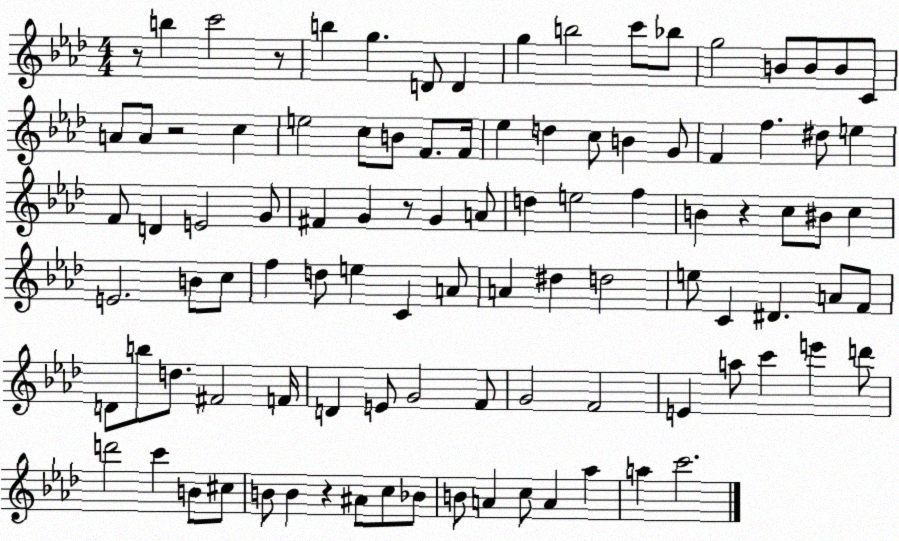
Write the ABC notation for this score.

X:1
T:
M:4/4
L:1/8
K:Ab
z =b2 c'4 z | =b2 g3 =D =D2 | g2 =b4 c' _b | g4 =B =B =B C |
=A =A z4 c2 | =e4 c =B F3/2 F/2 | e2 =d2 c =B2 G | F2 f3 ^d =e2 |
F =D2 =E4 G | ^F2 G2 z G2 =A | =d2 =e4 f2 | =B2 z2 c ^B c2 |
=E6 =B c | f2 =d =e2 C2 =A | =A2 ^d2 =d4 | =e C2 ^D3 =A F |
=D =b =d3/2 ^F4 =F/2 | =D2 =E G4 F | G4 F4 | =E2 =a c'2 =e'2 =d' |
=d'4 c'2 =B ^c | =B =B2 z2 ^A c _B | =B =A2 c =A2 _a2 | =a2 c'6 |]